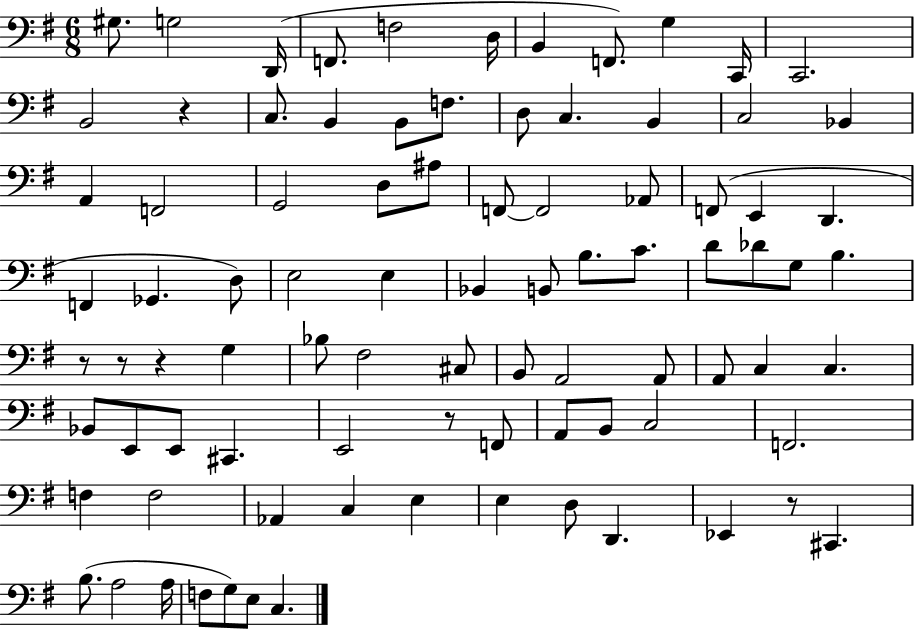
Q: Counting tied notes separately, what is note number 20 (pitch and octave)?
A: C3